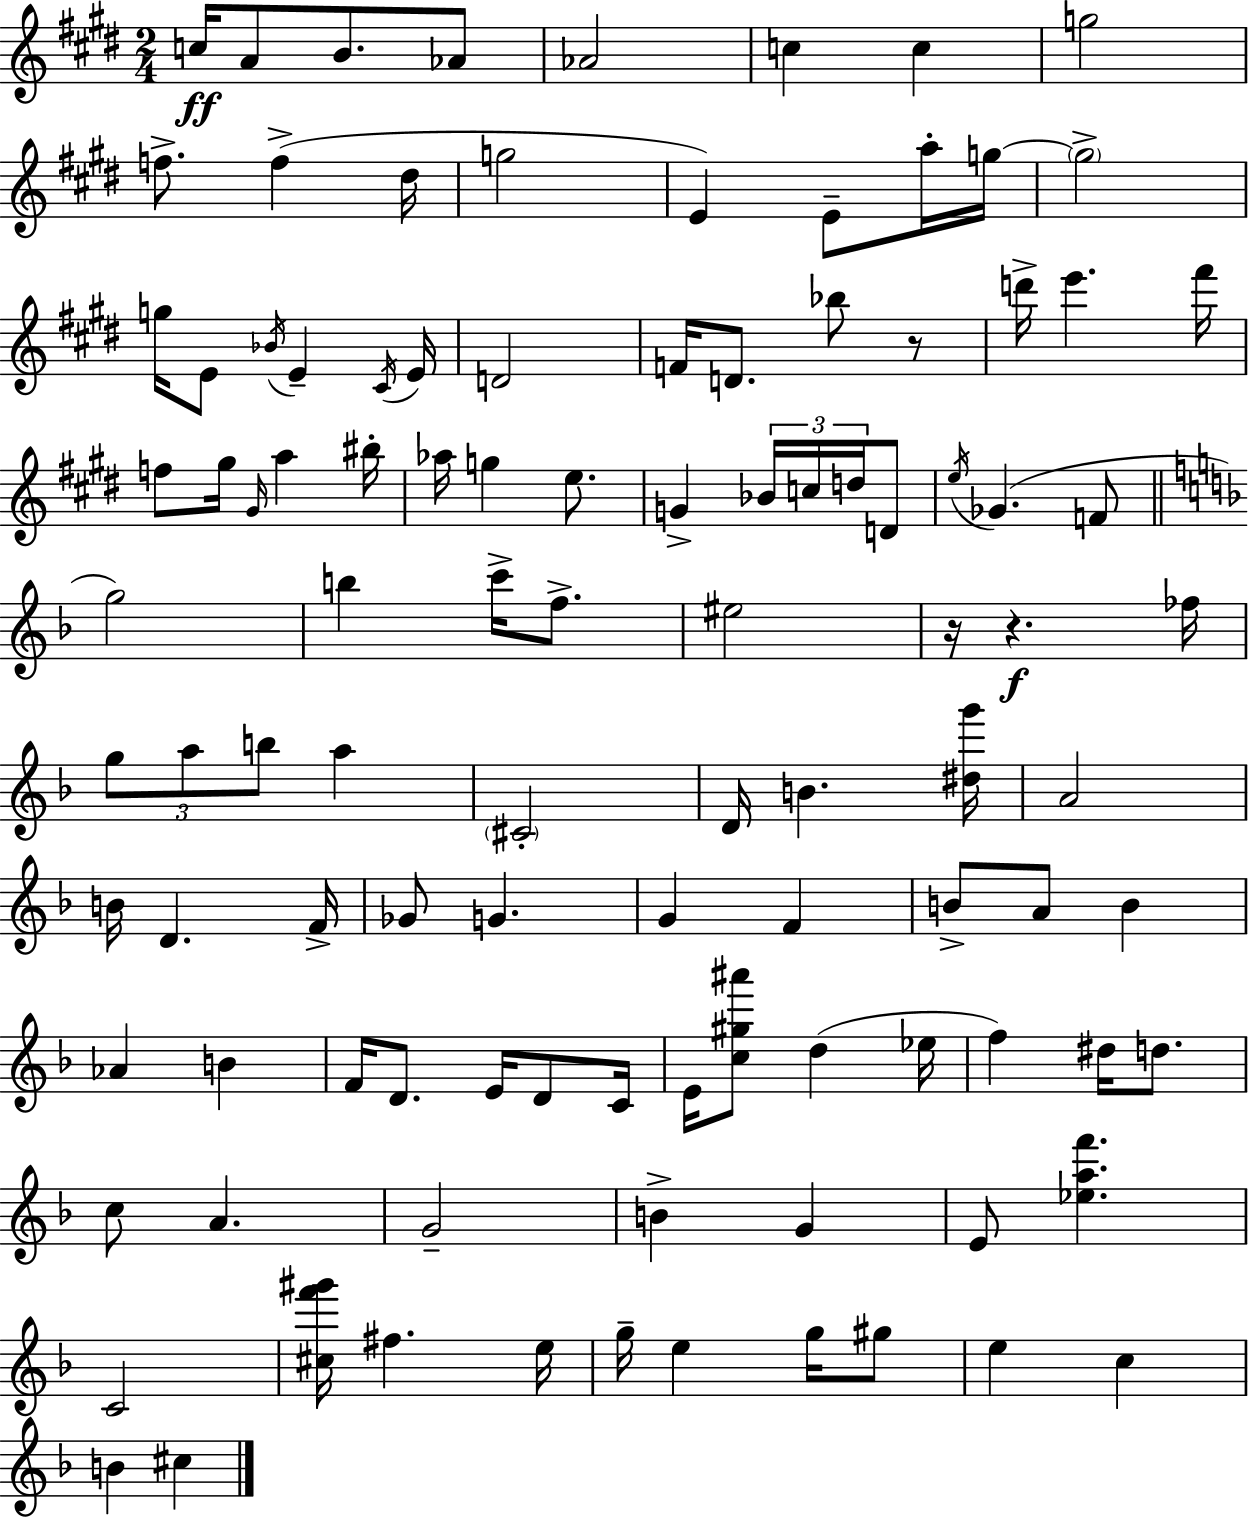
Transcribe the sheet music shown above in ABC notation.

X:1
T:
M:2/4
L:1/8
K:E
!ff!=c/2 A B3/2 _A | _A4 | =c2 =c2 | =g4 |
!accent!=f3/2 (!accent!=f2 d/2 | =g4 | E2) !tenuto!E .a/2 =g/2- | !accent!=g4 |
=g/2 E {/_B/2} !tenuto!E2 {/C/2} E/2 | =D4 | =F/2 =D3/2 _b z | !accent!=d'/2 e'3 f'/2 |
=f g/2 {G/2} a2 .^b/2 | _a/2 =g2 e3/2 | !accent!=G2 (3_B/2 =c/2 =d/2 =D | {/e/2} (_G3 =F ||
K:F
g4) | =b2 !accent!c'/2 !accent!f3/2 | ^e4 | z/2 !f!z3 _f/2 |
(3g a =b a2 | .^C4 | D/2 =B3 [^dg']/2 | A4 |
=B/2 D3 !accent!F/2 | _G =G3 | G2 F2 | !accent!=B A =B2 |
_A2 =B2 | F/2 D3/2 E/2 D C/2 | E/2 [c^g^a'] (d2 _e/2 | f2) ^d/2 =d3/2 |
c A3 | !tenuto!G4 | !accent!=B2 G2 | E [_eaf']3 |
C4 | [^cf'^g']/2 ^f3 e/2 | !tenuto!g/2 e2 g/2 ^g | e2 c2 |
=B2 ^c2 |]